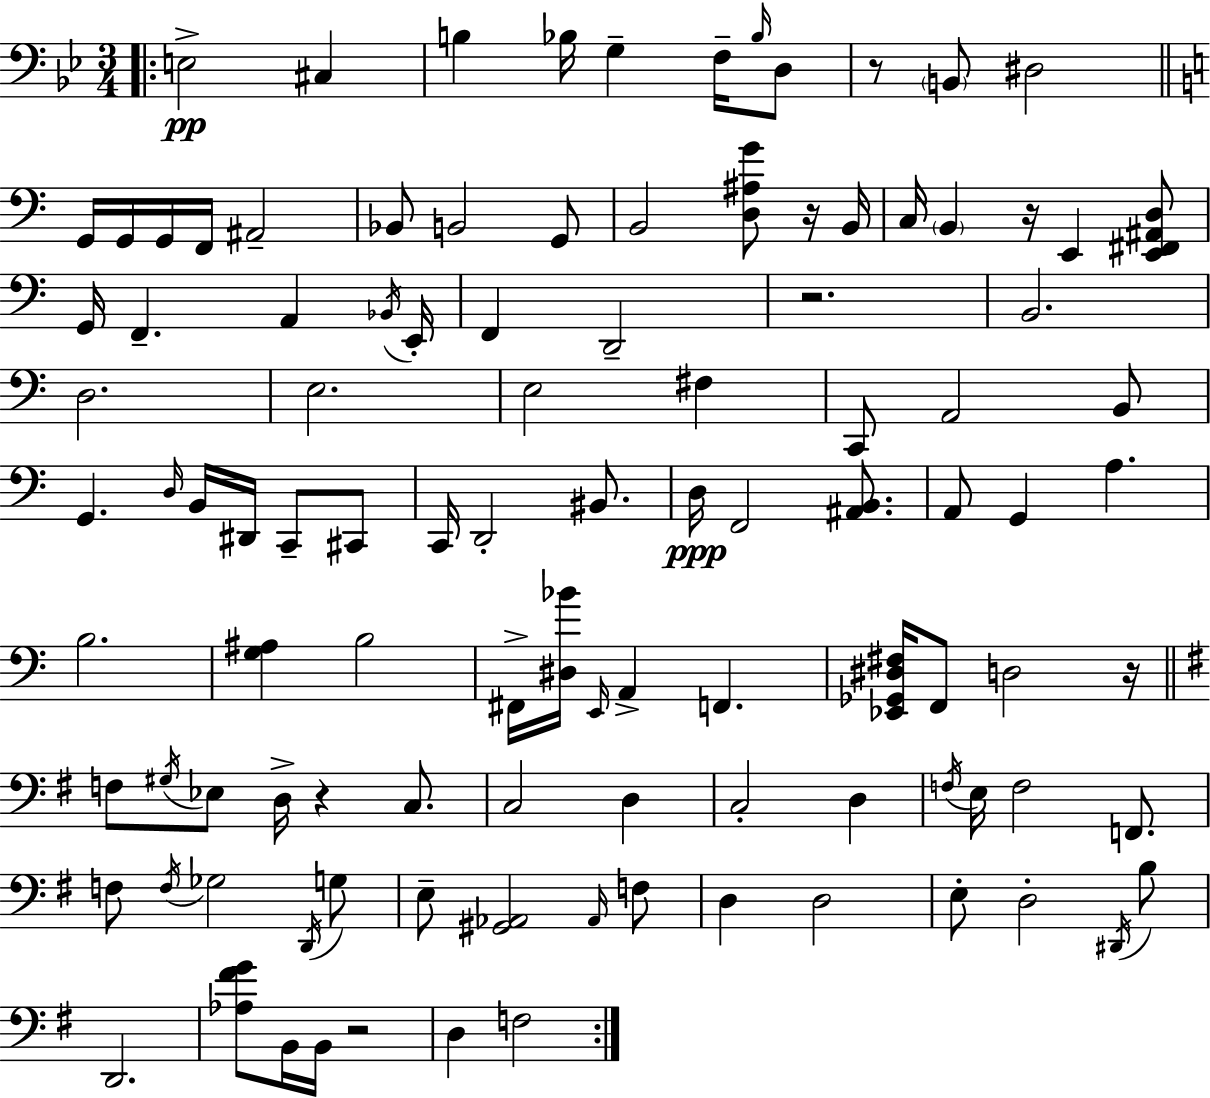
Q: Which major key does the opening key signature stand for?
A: Bb major